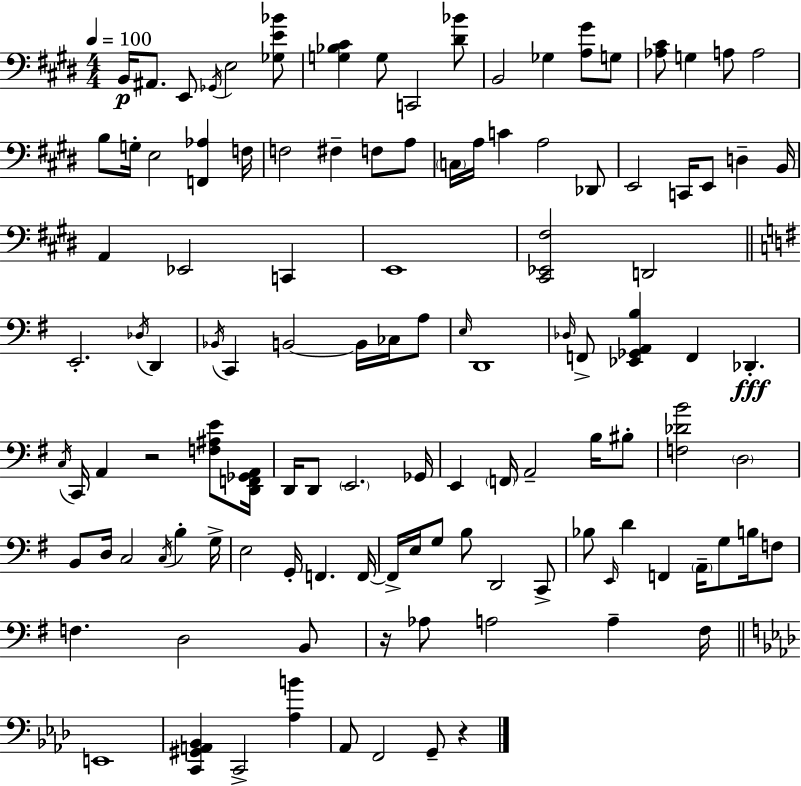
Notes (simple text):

B2/s A#2/e. E2/e {Gb2/s} E3/h [Gb3,E4,Bb4]/e [G3,Bb3,C#4]/q G3/e C2/h [D#4,Bb4]/e B2/h Gb3/q [A3,G#4]/e G3/e [Ab3,C#4]/e G3/q A3/e A3/h B3/e G3/s E3/h [F2,Ab3]/q F3/s F3/h F#3/q F3/e A3/e C3/s A3/s C4/q A3/h Db2/e E2/h C2/s E2/e D3/q B2/s A2/q Eb2/h C2/q E2/w [C#2,Eb2,F#3]/h D2/h E2/h. {Db3/s} D2/q {Bb2/s} C2/q B2/h B2/s Cb3/s A3/e {E3/s} D2/w {Db3/s} F2/e [Eb2,Gb2,A2,B3]/q F2/q Db2/q. {C3/s} C2/s A2/q R/h [F3,A#3,E4]/e [D2,F2,Gb2,A2]/s D2/s D2/e E2/h. Gb2/s E2/q F2/s A2/h B3/s B#3/e [F3,Db4,B4]/h D3/h B2/e D3/s C3/h {C3/s} B3/q G3/s E3/h G2/s F2/q. F2/s F2/s E3/s G3/e B3/e D2/h C2/e Bb3/e {E2/s} D4/q F2/q A2/s G3/e B3/s F3/e F3/q. D3/h B2/e R/s Ab3/e A3/h A3/q F#3/s E2/w [C2,G#2,A2,Bb2]/q C2/h [Ab3,B4]/q Ab2/e F2/h G2/e R/q